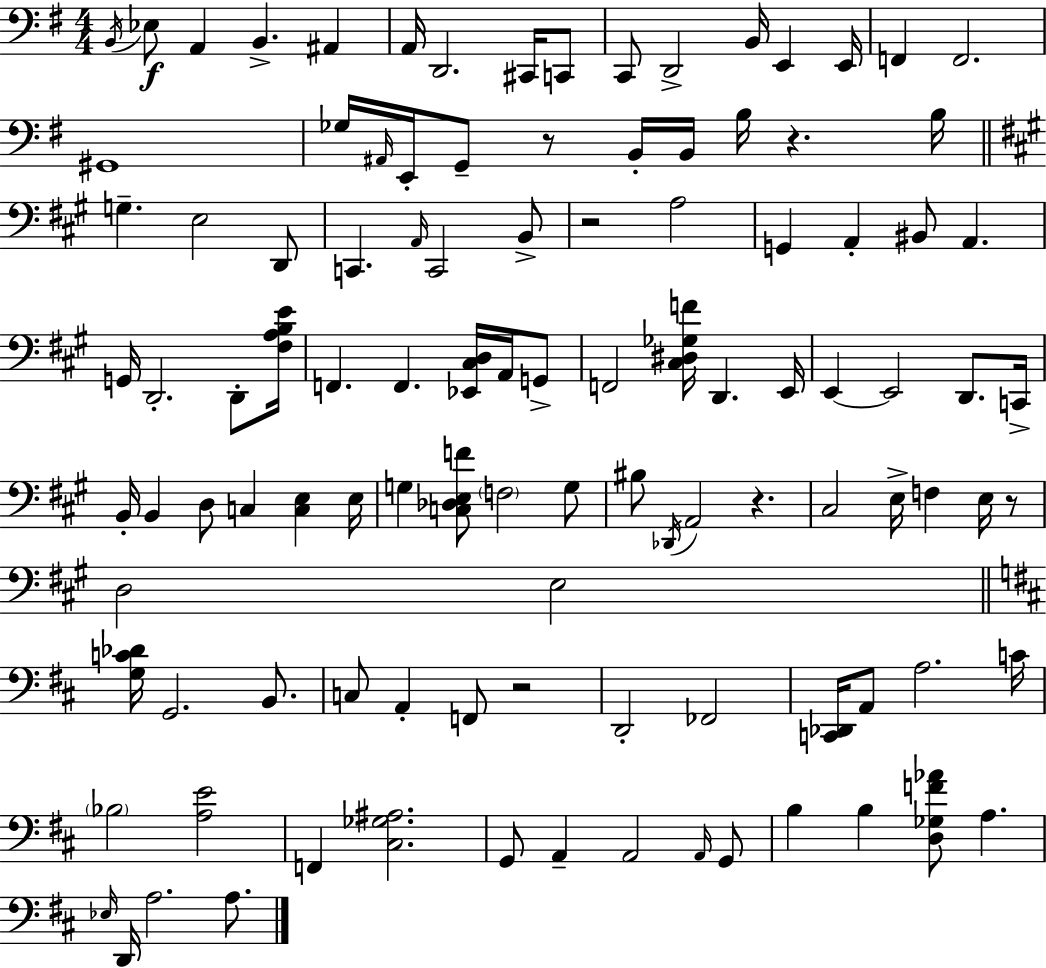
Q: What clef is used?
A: bass